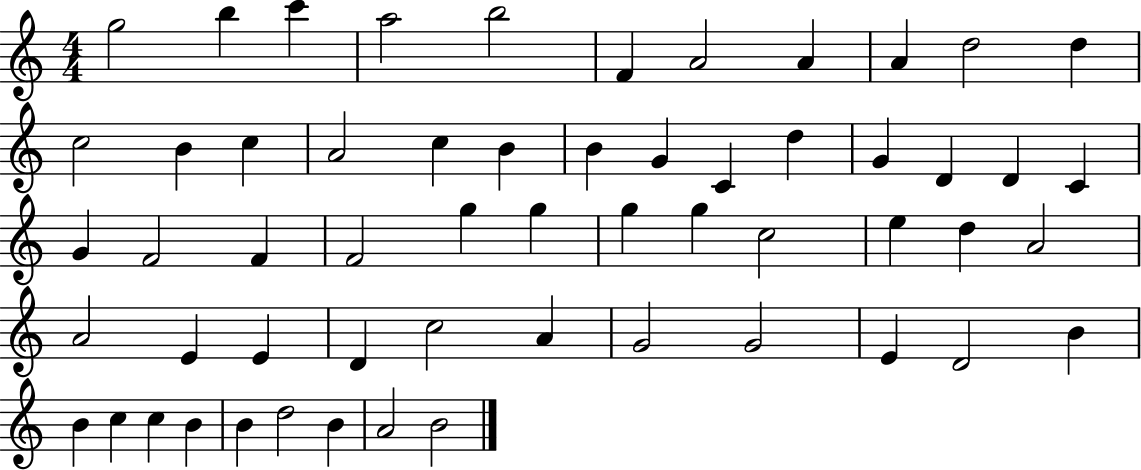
X:1
T:
M:4/4
L:1/8
K:C
g4 b2 c'2 | a4 b4 | F2 A4 A2 | A2 d4 d2 |
c4 B2 c2 | A4 c2 B2 | B2 G2 C2 d2 | G2 D2 D2 C2 |
G2 F4 F2 | F4 g2 g2 | g2 g2 c4 | e2 d2 A4 |
A4 E2 E2 | D2 c4 A2 | G4 G4 | E2 D4 B2 |
B2 c2 c2 B2 | B2 d4 B2 | A4 B4 |]